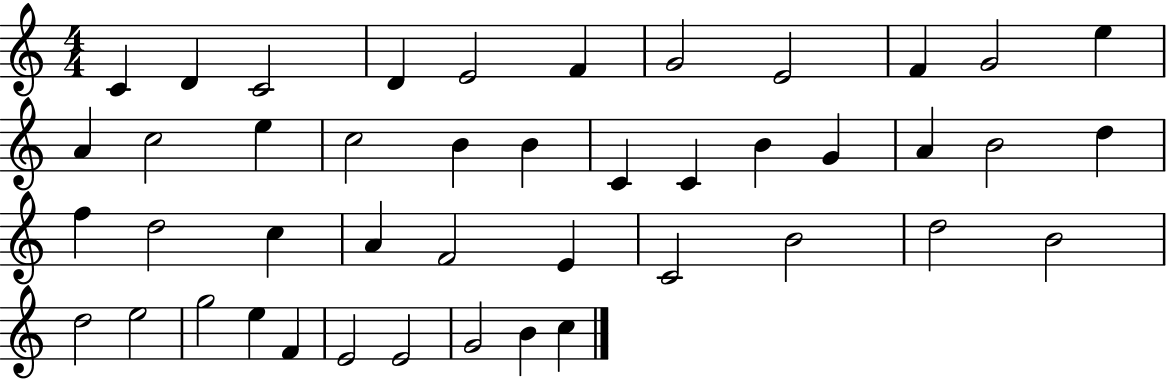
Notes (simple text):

C4/q D4/q C4/h D4/q E4/h F4/q G4/h E4/h F4/q G4/h E5/q A4/q C5/h E5/q C5/h B4/q B4/q C4/q C4/q B4/q G4/q A4/q B4/h D5/q F5/q D5/h C5/q A4/q F4/h E4/q C4/h B4/h D5/h B4/h D5/h E5/h G5/h E5/q F4/q E4/h E4/h G4/h B4/q C5/q